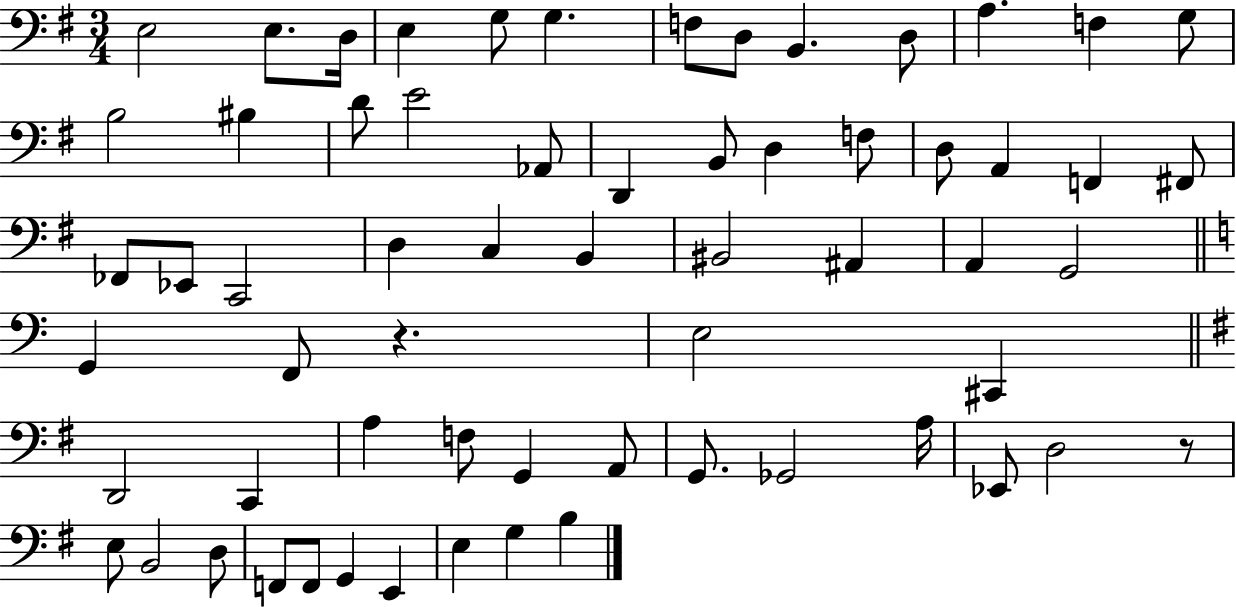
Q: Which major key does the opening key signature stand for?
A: G major